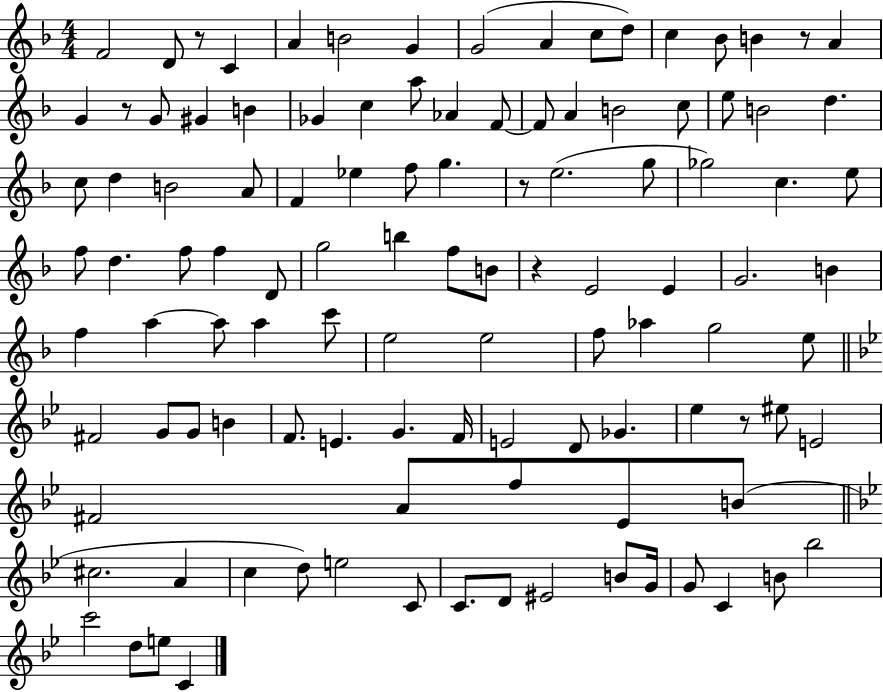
F4/h D4/e R/e C4/q A4/q B4/h G4/q G4/h A4/q C5/e D5/e C5/q Bb4/e B4/q R/e A4/q G4/q R/e G4/e G#4/q B4/q Gb4/q C5/q A5/e Ab4/q F4/e F4/e A4/q B4/h C5/e E5/e B4/h D5/q. C5/e D5/q B4/h A4/e F4/q Eb5/q F5/e G5/q. R/e E5/h. G5/e Gb5/h C5/q. E5/e F5/e D5/q. F5/e F5/q D4/e G5/h B5/q F5/e B4/e R/q E4/h E4/q G4/h. B4/q F5/q A5/q A5/e A5/q C6/e E5/h E5/h F5/e Ab5/q G5/h E5/e F#4/h G4/e G4/e B4/q F4/e. E4/q. G4/q. F4/s E4/h D4/e Gb4/q. Eb5/q R/e E#5/e E4/h F#4/h A4/e F5/e Eb4/e B4/e C#5/h. A4/q C5/q D5/e E5/h C4/e C4/e. D4/e E#4/h B4/e G4/s G4/e C4/q B4/e Bb5/h C6/h D5/e E5/e C4/q